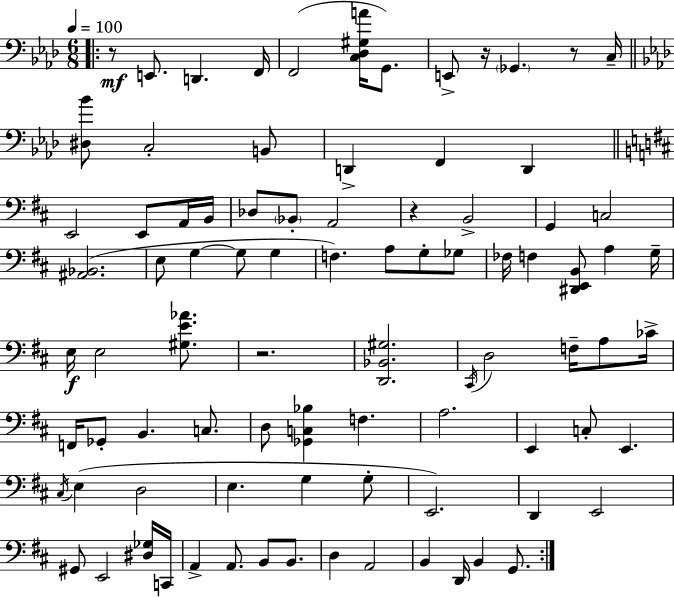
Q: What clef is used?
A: bass